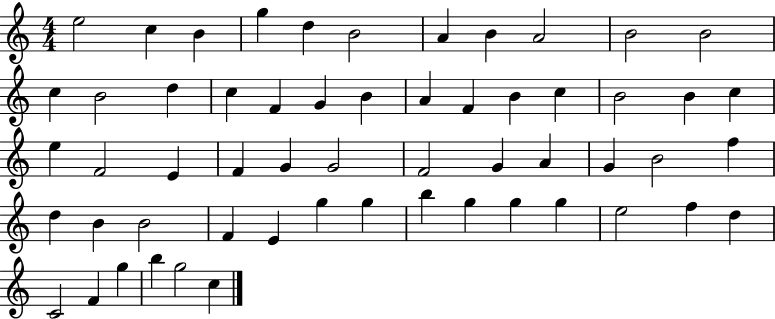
E5/h C5/q B4/q G5/q D5/q B4/h A4/q B4/q A4/h B4/h B4/h C5/q B4/h D5/q C5/q F4/q G4/q B4/q A4/q F4/q B4/q C5/q B4/h B4/q C5/q E5/q F4/h E4/q F4/q G4/q G4/h F4/h G4/q A4/q G4/q B4/h F5/q D5/q B4/q B4/h F4/q E4/q G5/q G5/q B5/q G5/q G5/q G5/q E5/h F5/q D5/q C4/h F4/q G5/q B5/q G5/h C5/q